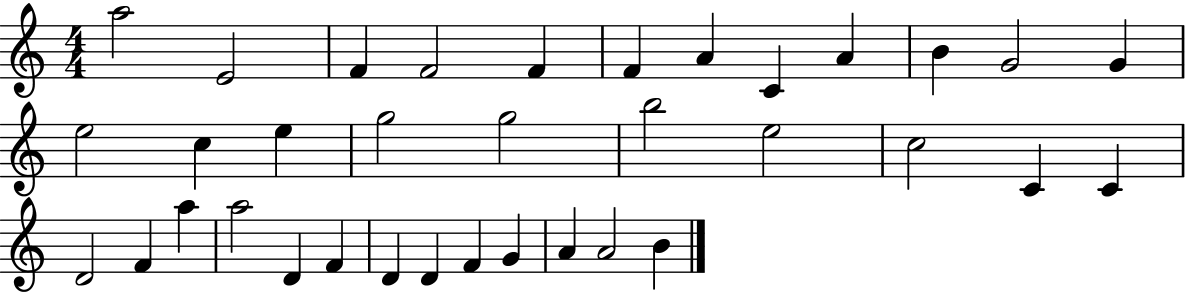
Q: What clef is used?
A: treble